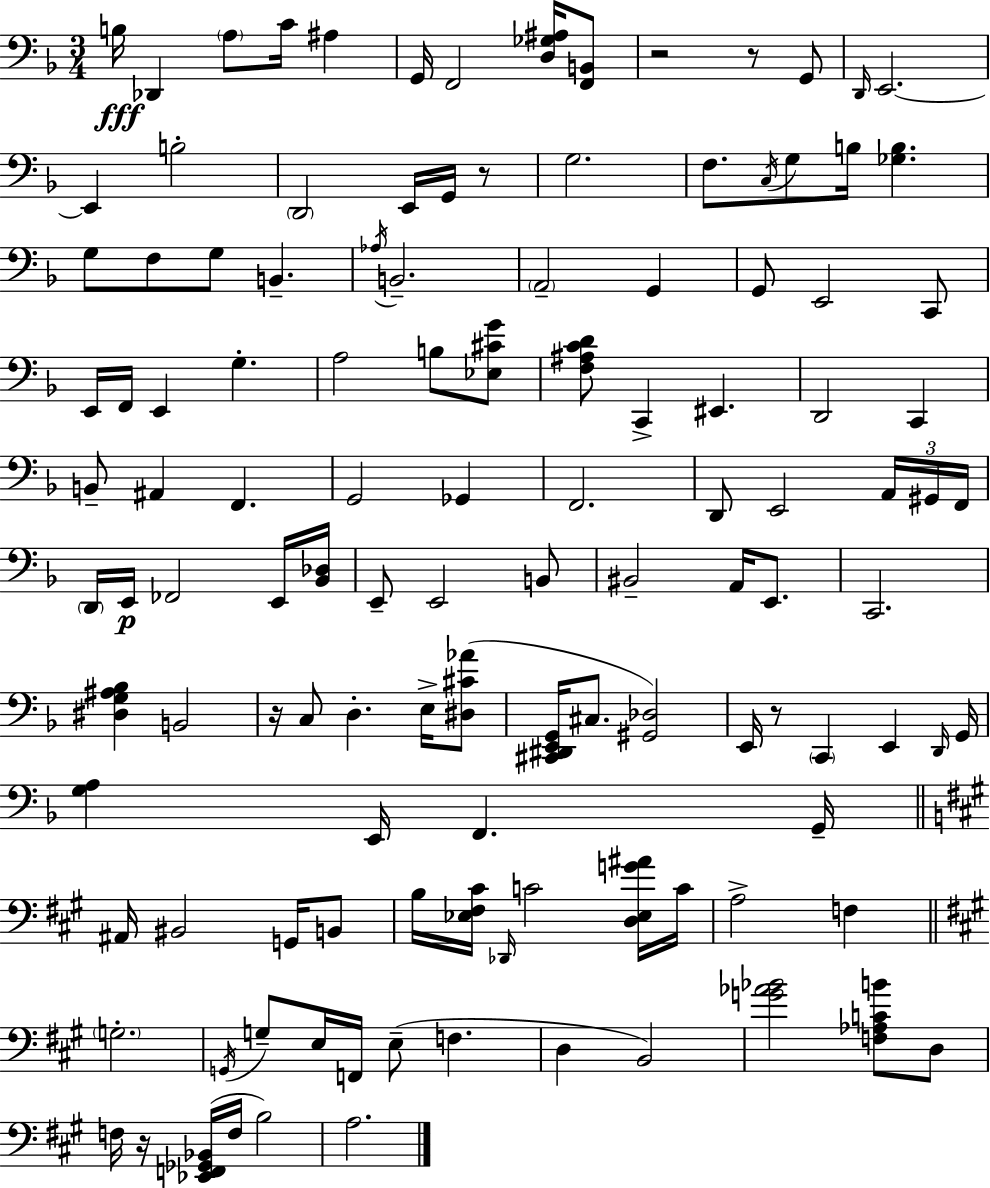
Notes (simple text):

B3/s Db2/q A3/e C4/s A#3/q G2/s F2/h [D3,Gb3,A#3]/s [F2,B2]/e R/h R/e G2/e {D2/s} E2/h. E2/q B3/h D2/h E2/s G2/s R/e G3/h. F3/e. {C3/s} G3/e B3/s [Gb3,B3]/q. G3/e F3/e G3/e B2/q. {Ab3/s} B2/h. A2/h G2/q G2/e E2/h C2/e E2/s F2/s E2/q G3/q. A3/h B3/e [Eb3,C#4,G4]/e [F3,A#3,C4,D4]/e C2/q E#2/q. D2/h C2/q B2/e A#2/q F2/q. G2/h Gb2/q F2/h. D2/e E2/h 3(A2/s G#2/s F2/s) D2/s E2/s Fb2/h E2/s [Bb2,Db3]/s E2/e E2/h B2/e B#2/h A2/s E2/e. C2/h. [D#3,G3,A#3,Bb3]/q B2/h R/s C3/e D3/q. E3/s [D#3,C#4,Ab4]/e [C#2,D#2,E2,G2]/s C#3/e. [G#2,Db3]/h E2/s R/e C2/q E2/q {D2/s} G2/s [G3,A3]/q E2/s F2/q. G2/s A#2/s B#2/h G2/s B2/e B3/s [Eb3,F#3,C#4]/s {Db2/s} C4/h [D3,Eb3,G4,A#4]/s C4/s A3/h F3/q G3/h. {G2/s} G3/e E3/s F2/s E3/e F3/q. D3/q B2/h [G4,Ab4,Bb4]/h [F3,Ab3,C4,B4]/e D3/e F3/s R/s [Eb2,F2,Gb2,Bb2]/s F3/s B3/h A3/h.